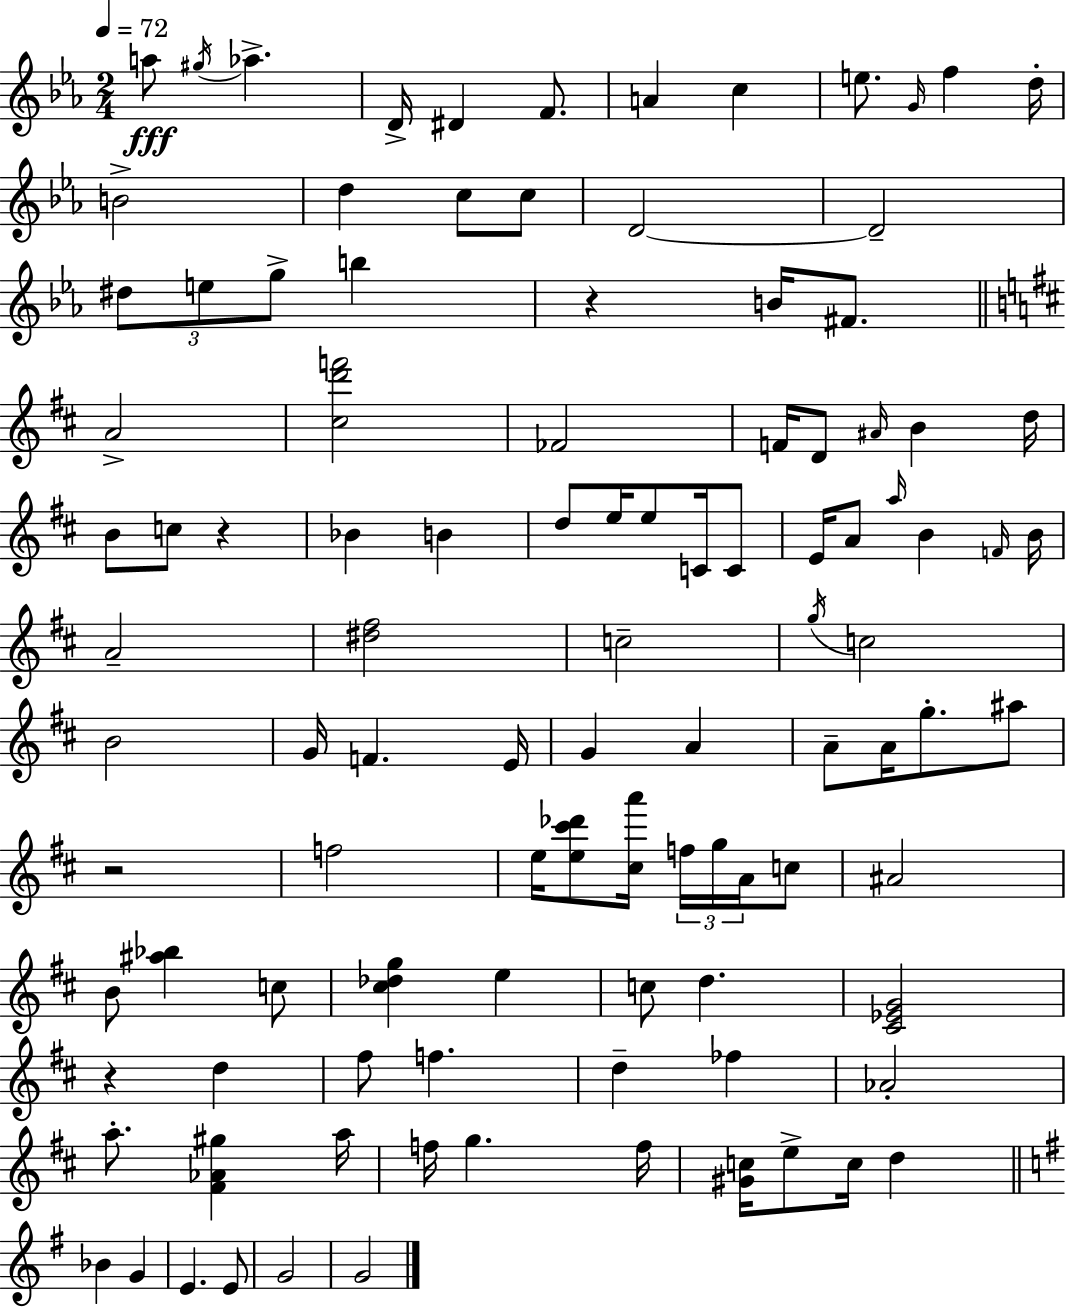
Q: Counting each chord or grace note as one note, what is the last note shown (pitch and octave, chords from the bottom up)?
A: G4